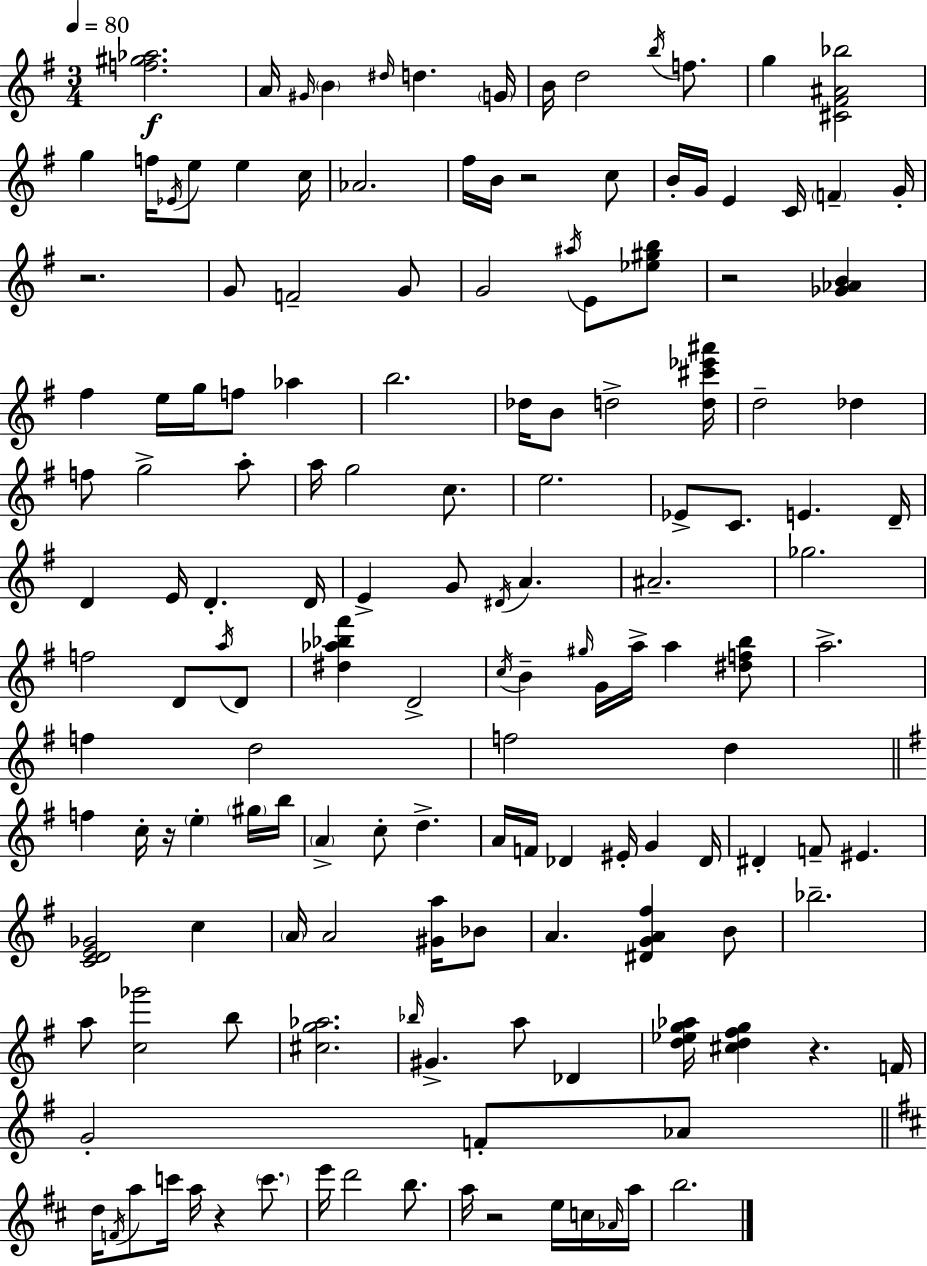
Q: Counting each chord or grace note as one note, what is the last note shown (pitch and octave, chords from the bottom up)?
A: B5